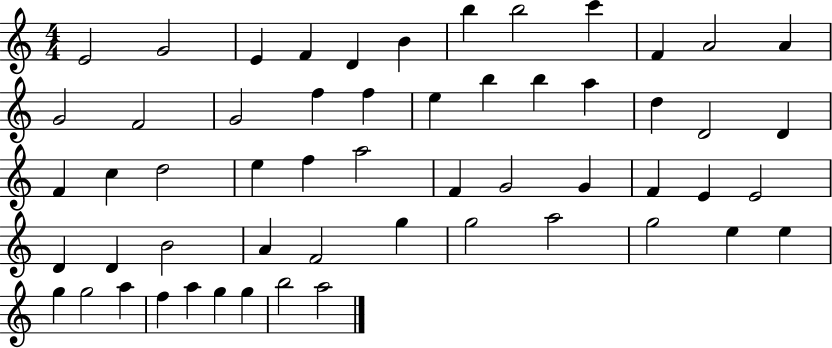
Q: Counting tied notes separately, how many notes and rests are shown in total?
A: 56